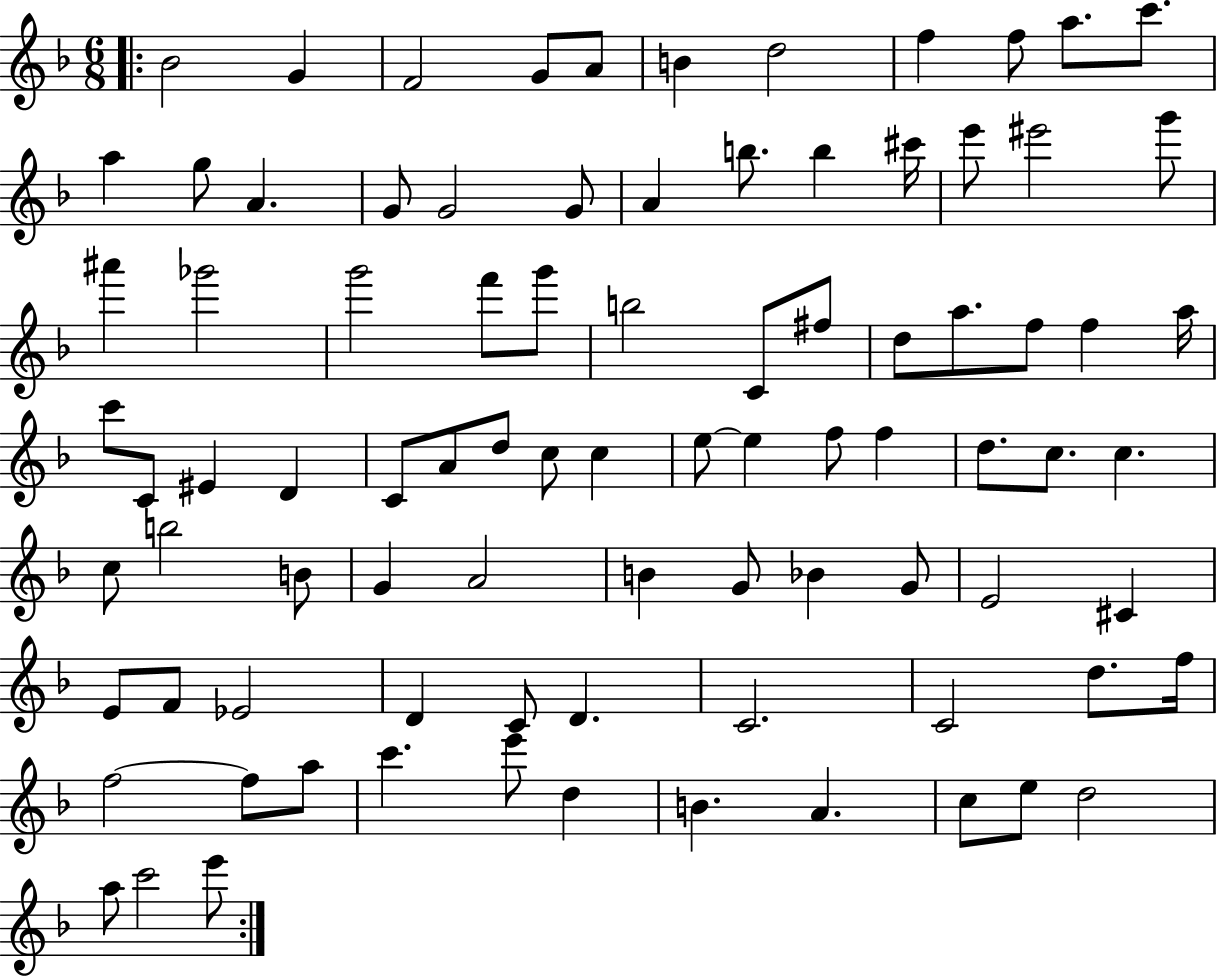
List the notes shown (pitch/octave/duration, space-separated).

Bb4/h G4/q F4/h G4/e A4/e B4/q D5/h F5/q F5/e A5/e. C6/e. A5/q G5/e A4/q. G4/e G4/h G4/e A4/q B5/e. B5/q C#6/s E6/e E#6/h G6/e A#6/q Gb6/h G6/h F6/e G6/e B5/h C4/e F#5/e D5/e A5/e. F5/e F5/q A5/s C6/e C4/e E#4/q D4/q C4/e A4/e D5/e C5/e C5/q E5/e E5/q F5/e F5/q D5/e. C5/e. C5/q. C5/e B5/h B4/e G4/q A4/h B4/q G4/e Bb4/q G4/e E4/h C#4/q E4/e F4/e Eb4/h D4/q C4/e D4/q. C4/h. C4/h D5/e. F5/s F5/h F5/e A5/e C6/q. E6/e D5/q B4/q. A4/q. C5/e E5/e D5/h A5/e C6/h E6/e